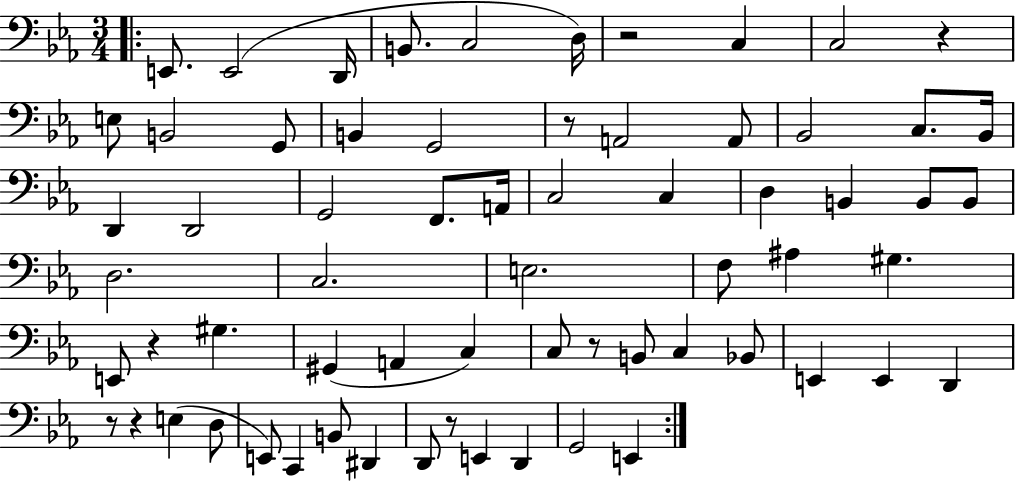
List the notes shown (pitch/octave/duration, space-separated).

E2/e. E2/h D2/s B2/e. C3/h D3/s R/h C3/q C3/h R/q E3/e B2/h G2/e B2/q G2/h R/e A2/h A2/e Bb2/h C3/e. Bb2/s D2/q D2/h G2/h F2/e. A2/s C3/h C3/q D3/q B2/q B2/e B2/e D3/h. C3/h. E3/h. F3/e A#3/q G#3/q. E2/e R/q G#3/q. G#2/q A2/q C3/q C3/e R/e B2/e C3/q Bb2/e E2/q E2/q D2/q R/e R/q E3/q D3/e E2/e C2/q B2/e D#2/q D2/e R/e E2/q D2/q G2/h E2/q